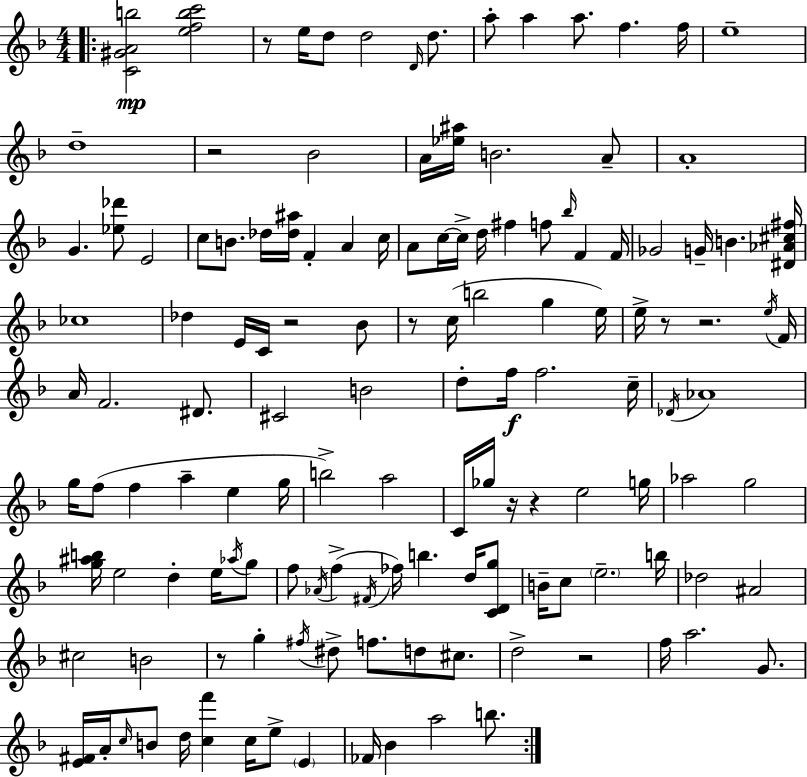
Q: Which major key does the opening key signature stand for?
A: F major